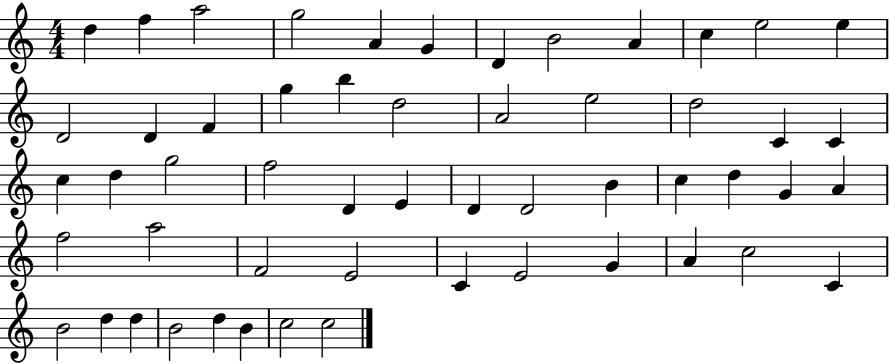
X:1
T:
M:4/4
L:1/8
K:C
d2 f2 a4 | g4 A2 G2 | D2 B4 A2 | c2 e4 e2 |
D4 D2 F2 | g2 b2 d4 | A4 e4 | d4 C2 C2 |
c2 d2 g4 | f4 D2 E2 | D2 D4 B2 | c2 d2 G2 A2 |
f4 a4 | F4 E4 | C2 E4 G2 | A2 c4 C2 |
B4 d2 d2 | B4 d2 B2 | c4 c4 |]